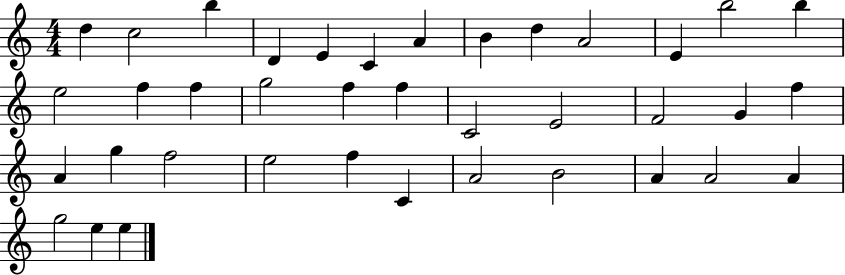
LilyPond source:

{
  \clef treble
  \numericTimeSignature
  \time 4/4
  \key c \major
  d''4 c''2 b''4 | d'4 e'4 c'4 a'4 | b'4 d''4 a'2 | e'4 b''2 b''4 | \break e''2 f''4 f''4 | g''2 f''4 f''4 | c'2 e'2 | f'2 g'4 f''4 | \break a'4 g''4 f''2 | e''2 f''4 c'4 | a'2 b'2 | a'4 a'2 a'4 | \break g''2 e''4 e''4 | \bar "|."
}